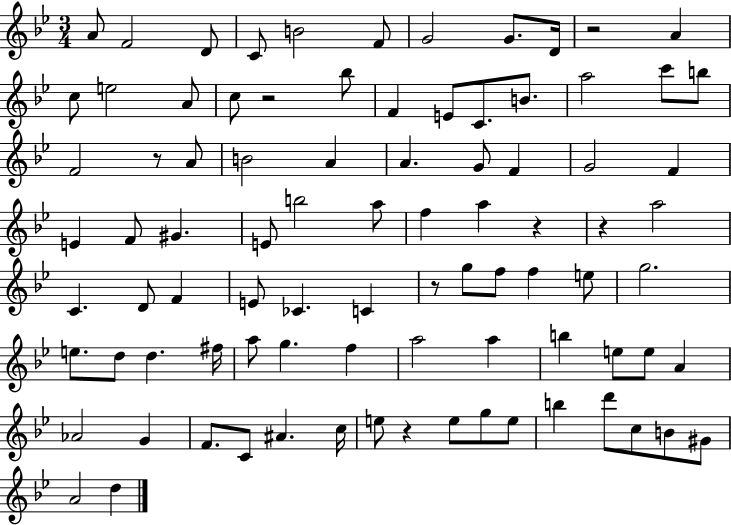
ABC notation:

X:1
T:
M:3/4
L:1/8
K:Bb
A F4 D | C =B4 F | G4 G3/2 D/2 | z4 A2 |
c =e4 A | c z4 b | F2 =E C3/2 =B3/2 | a4 c' =b |
F4 z A | =B4 A2 | A3 G F2 | G4 F2 |
=E2 F ^G3 | =E =b4 a | f2 a2 z2 | z2 a4 |
C3 D F2 | =E _C3 =C2 | z g f f2 =e | g6 |
=e3/2 d d3 ^f/2 | a g3 f2 | a4 a2 | =b2 =e =e A2 |
_A4 G2 | F3/2 C ^A3 c/2 | =e z2 =e g =e | =b2 d' c =B ^G |
A4 d2 |]